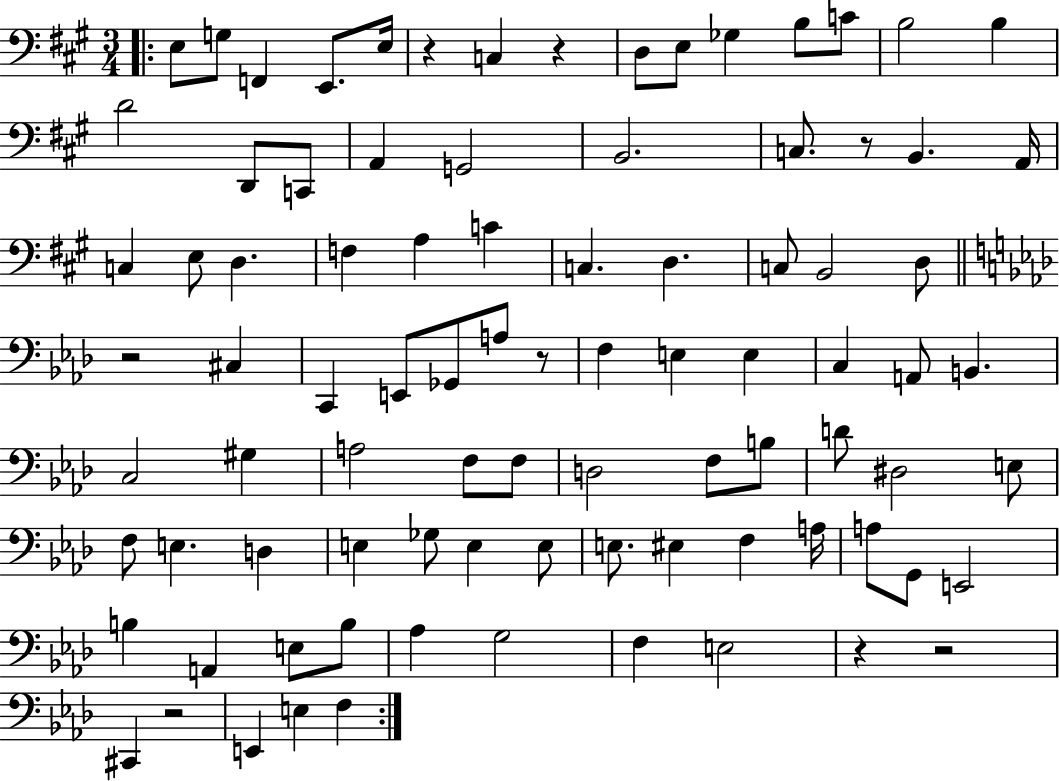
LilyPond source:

{
  \clef bass
  \numericTimeSignature
  \time 3/4
  \key a \major
  \repeat volta 2 { \bar ".|:" e8 g8 f,4 e,8. e16 | r4 c4 r4 | d8 e8 ges4 b8 c'8 | b2 b4 | \break d'2 d,8 c,8 | a,4 g,2 | b,2. | c8. r8 b,4. a,16 | \break c4 e8 d4. | f4 a4 c'4 | c4. d4. | c8 b,2 d8 | \break \bar "||" \break \key f \minor r2 cis4 | c,4 e,8 ges,8 a8 r8 | f4 e4 e4 | c4 a,8 b,4. | \break c2 gis4 | a2 f8 f8 | d2 f8 b8 | d'8 dis2 e8 | \break f8 e4. d4 | e4 ges8 e4 e8 | e8. eis4 f4 a16 | a8 g,8 e,2 | \break b4 a,4 e8 b8 | aes4 g2 | f4 e2 | r4 r2 | \break cis,4 r2 | e,4 e4 f4 | }
}